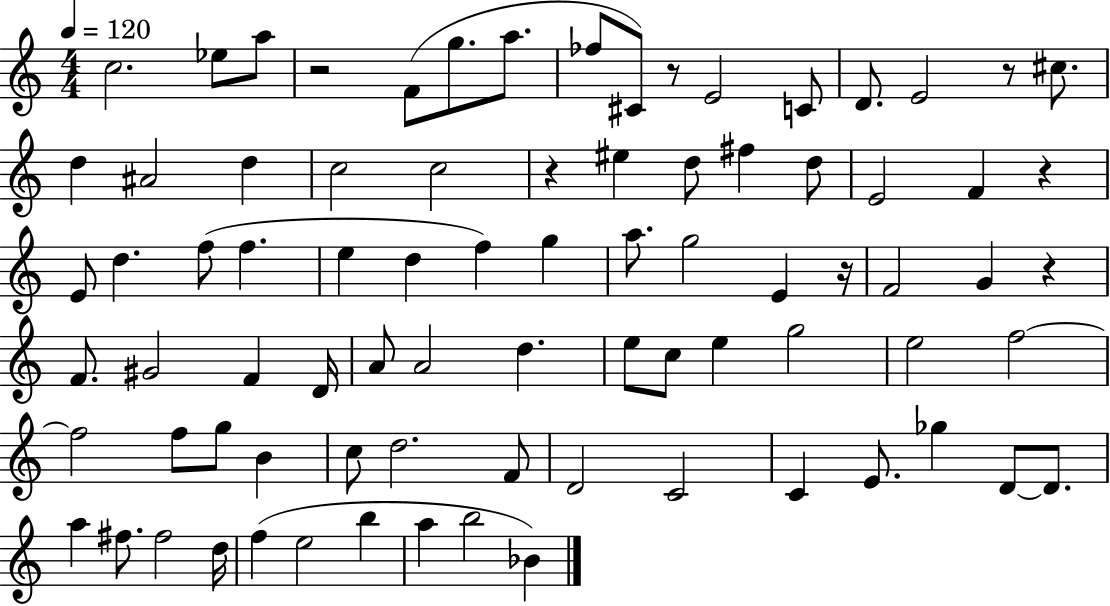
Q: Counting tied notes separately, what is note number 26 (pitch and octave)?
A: D5